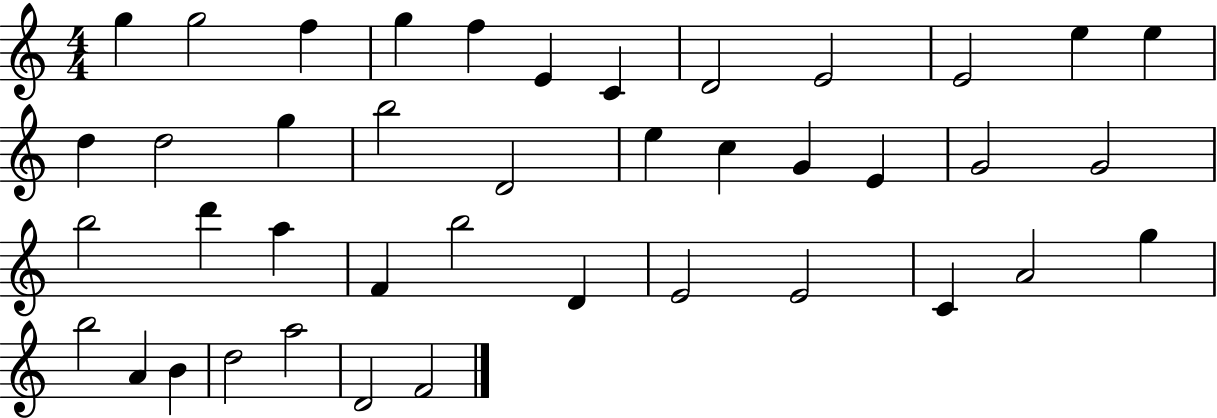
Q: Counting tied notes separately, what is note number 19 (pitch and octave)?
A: C5